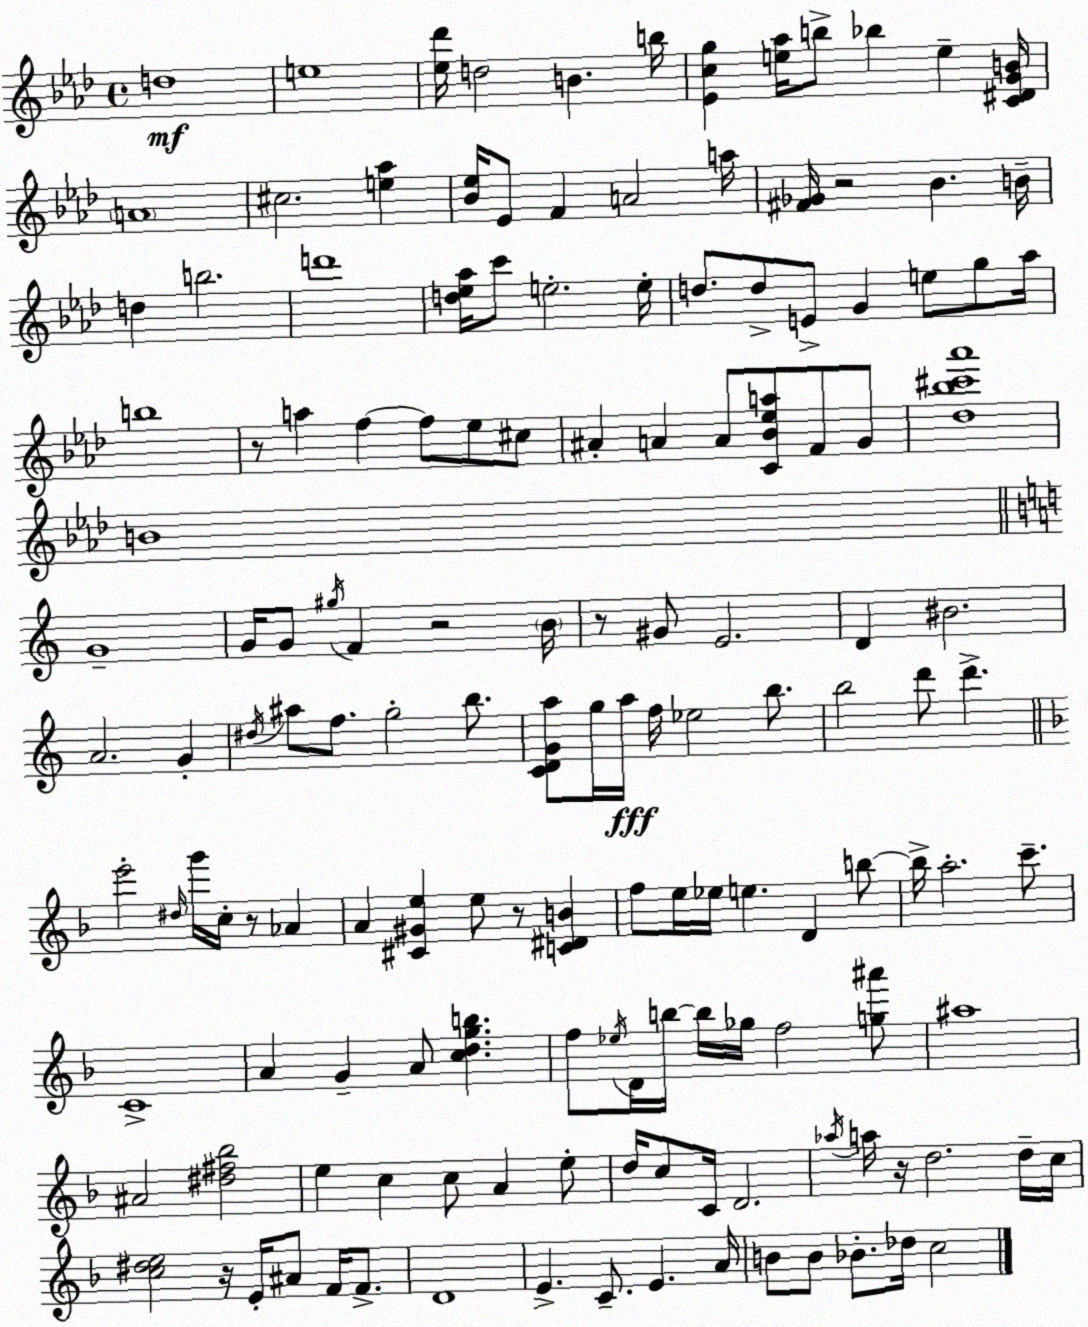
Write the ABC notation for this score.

X:1
T:
M:C
L:1/8
K:Ab
!mf!=d8 | =e8 | [ed']/2 =d4 =B3 =b/2 | [Ecg]2 [=ea]/2 !accent!=b _b2 !tenuto!=e2 [C^DG=B]/2 |
=A8 | ^c6 [=ea]2 | [Be]/2 E F2 =A4 =a/2 | [^F_G]/2 z4 B3 !tenuto!=B/2 |
=d2 =b6 | =d'8 | [=dea]/2 c' .=e6 .=e/2 | =d3/2 !accent!=d !accent!=E G2 =e g a/2 |
=b8 | z =a2 f2- f e ^c | .^A2 =A2 =A [CBe=a] F G | [db^c'a']8 |
=B8 ||
K:Am
!tenuto!G8 | G/2 G {/^g/2} F2 z4 B/2 | z ^G E6 | D2 ^B6 |
A6 .G2 | {/^d/2} ^a f3/2 .g4 b3/2 | [CDGa] g/2 !fff!a/2 f/2 _e4 b3/2 | b4 d' !accent!d'3 ||
K:F
.e'4 {^d/2} g'/2 .c/2 z _A2 | A2 [^C^Ge]2 e z [=C^D=B]2 | f e/2 _e/2 =e3 D2 =b- | !accent!=b/2 .a6 !tenuto!c'3/2 |
!accent!C8 | A2 !tenuto!G2 A [cdg=b]3 | f {/_e/2} D/2 =b/2- =b/2 _g/2 f4 [=g^a'] | ^a8 |
^A4 [^d^fb]4 | e2 c2 c A2 .e | d/2 c C/2 D6 | {/_a/2} =a/2 z/2 d6 !tenuto!d/2 c/2 |
[c^de]4 z/2 .E/2 ^A F/2 !accent!F3/2 | D8 | !accent!E3 !tenuto!C3/2 E3 A/2 | =B =B ._B3/2 _d/2 c4 |]